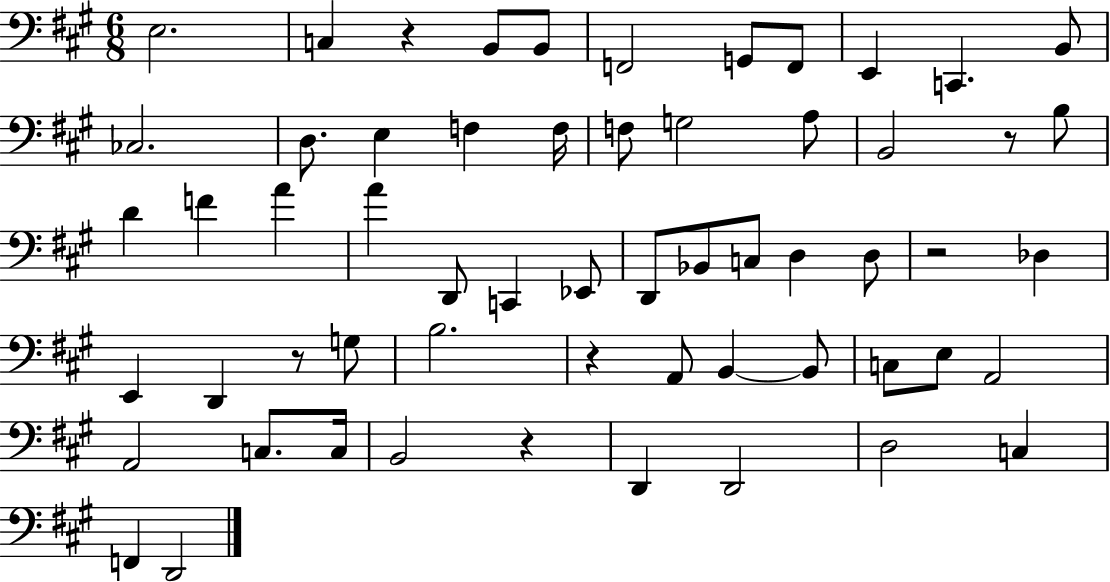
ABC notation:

X:1
T:
M:6/8
L:1/8
K:A clef=bass
E,6 | =C,2 z2 B,, B,, | =F,,4 =G,, =F,, | E,,2 =C,,3 B,, |
_C,6 | D,3/2 E,2 =F,2 =F,/2 | =F, =G,4 A, | B,,4 z B, |
D2 =F2 A2 | A2 D,, =C,,2 _E,, | D,, _B,, =C, D,2 D, | z4 _D,2 |
E,,2 D,,2 z =G, | B,6 | z2 A,, B,,2- B,, | =C, E, A,,4 |
A,,4 =C,3/2 =C,/2 | B,,4 z2 | D,,2 D,,4 | D,4 =C,2 |
=F,,2 D,,4 |]